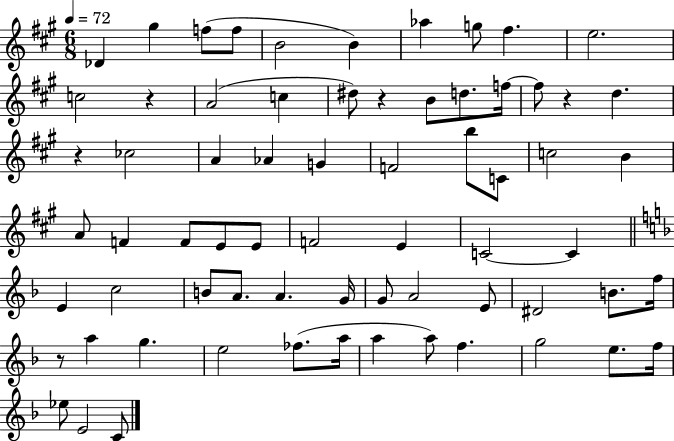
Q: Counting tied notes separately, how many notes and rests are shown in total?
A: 68